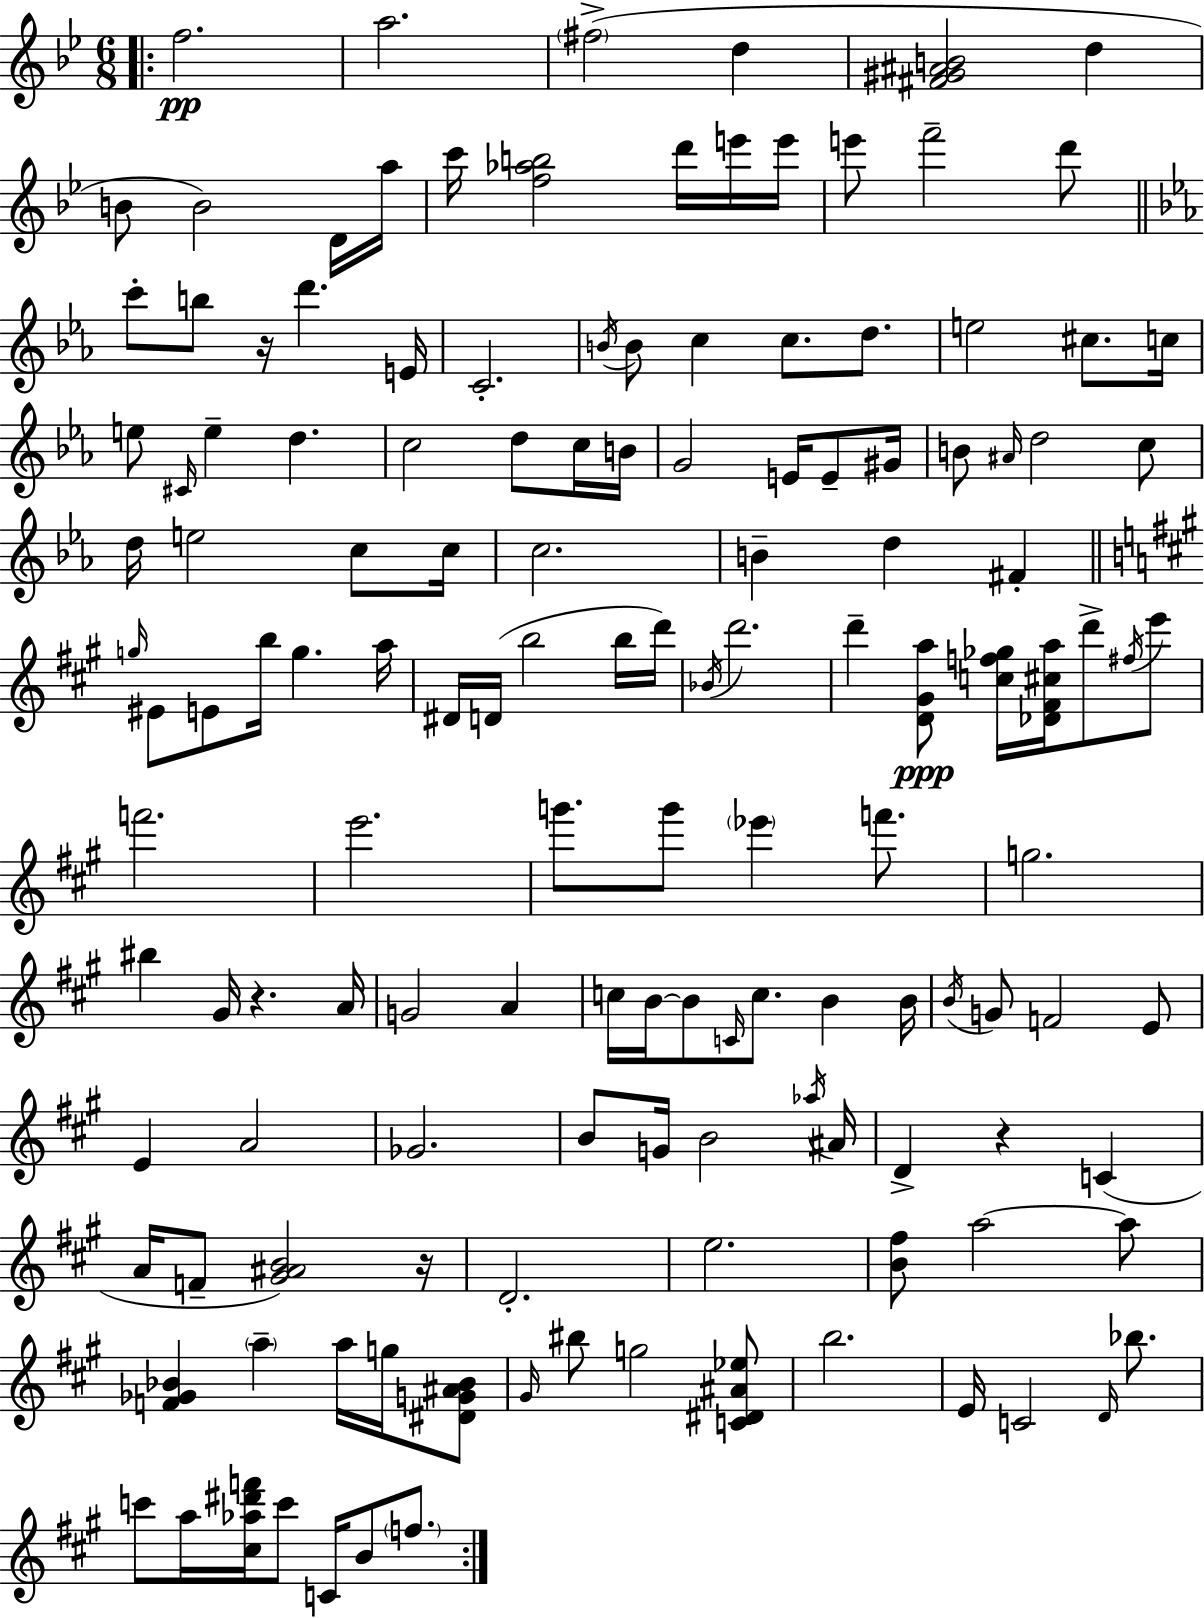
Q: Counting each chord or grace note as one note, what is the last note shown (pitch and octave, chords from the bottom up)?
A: F5